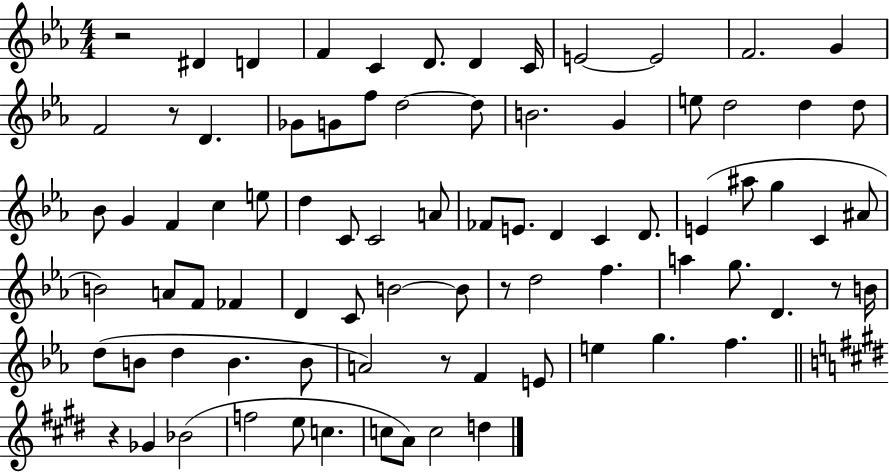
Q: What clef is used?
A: treble